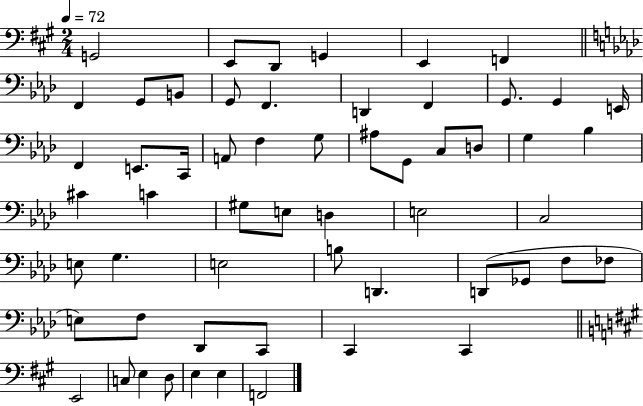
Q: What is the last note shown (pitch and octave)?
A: F2